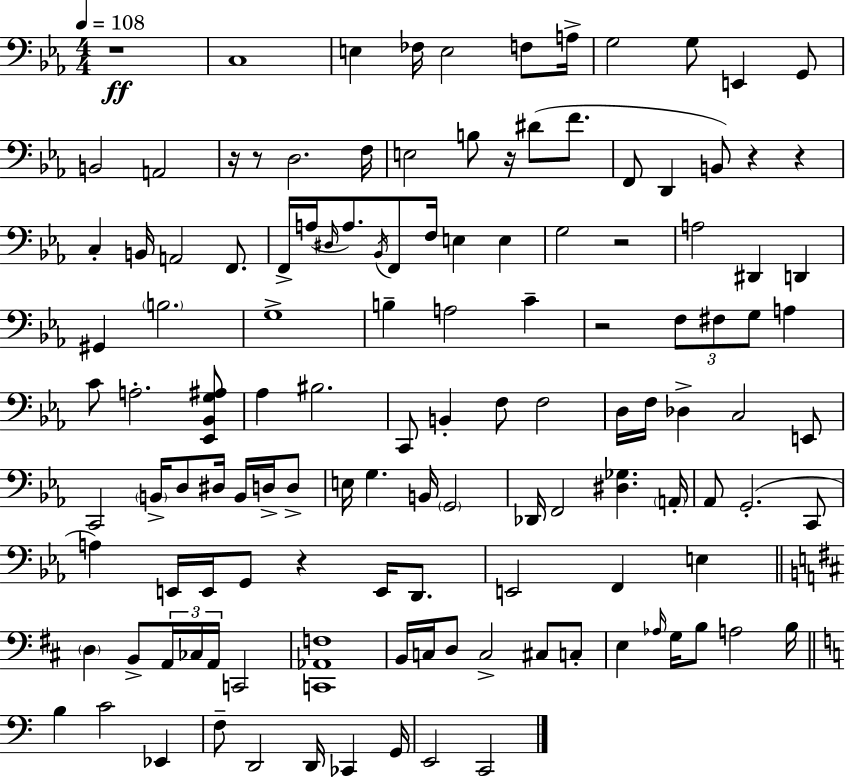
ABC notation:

X:1
T:
M:4/4
L:1/8
Q:1/4=108
K:Cm clef=bass
!ff!z8 | C,8 | =E,2 _F,/2 =E,4 =F, !accent!=A,/2 | G,4 G, =E,,2 G,, |
=B,,4 =A,,4 | z/2 z D,6 F,/2 | =E,4 =B, z/2 (^D F3/2 | F,, D,,2 =B,,) z2 z2 |
.C,2 =B,,/2 =A,,4 F,,3/2 | !accent!F,,/2 (=A,/2 {^D,/2} =A,3/2) {/B,,/2} F,, F,/2 =E,2 =E,2 | G,4 z4 | =A,4 ^D,,2 =D,,2 |
^G,,2 =B,6 | !accent!G,8 | !tenuto!=B,2 =A,4 !tenuto!C2 | z4 (3F, ^F, G, =A,2 |
C .=A,6 [E,,B,,G,^A,] | A,2 ^B,6 | C,, .=B,,2 F, F,4 | D,/2 F,/2 !accent!_D,2 C,4 =E,, |
C,,4 !accent!=B,,/2 D, ^D,/2 =B,,/2 !accent!=D,/2 !accent!=D, | =E,/2 G,3 =B,,/2 G,,4 | _D,,/2 F,,4 [^D,_G,]3 .=A,,/2 | A,, (.G,,6 C,, |
=A,2) =E,,/2 =E,,/2 G,, z2 =E,,/2 D,,3/2 | =E,,4 F,,2 =E,2 ||
K:D clef=bass
D,2 !accent!B,, (3A,,/2 _C,/2 A,,/2 =C,,4 | [=C,,_A,,=F,]8 | B,,/2 =C,/2 D, !accent!=C,4 ^C, .=C, | E,2 {_A,/2} G,/2 B, =A,4 B,/2 ||
K:C clef=bass
B,2 C4 _E,,2 | !tenuto!F, D,,4 D,,/2 _C,,2 G,,/2 | E,,4 C,,4 |]